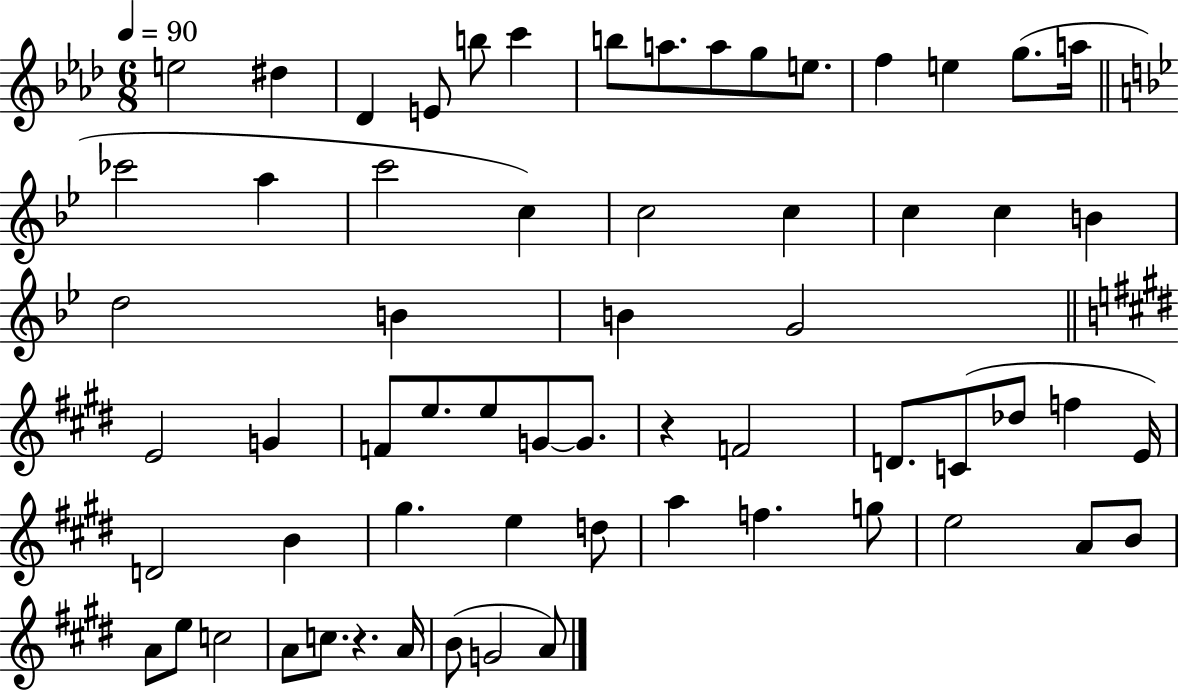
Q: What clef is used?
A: treble